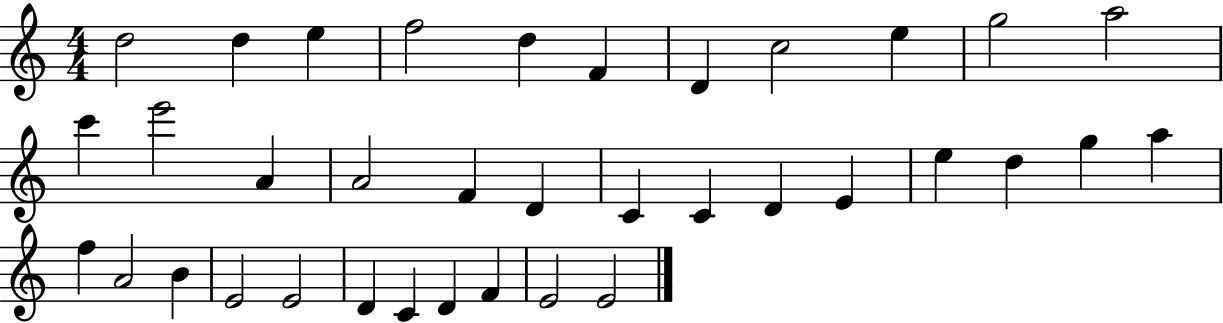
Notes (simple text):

D5/h D5/q E5/q F5/h D5/q F4/q D4/q C5/h E5/q G5/h A5/h C6/q E6/h A4/q A4/h F4/q D4/q C4/q C4/q D4/q E4/q E5/q D5/q G5/q A5/q F5/q A4/h B4/q E4/h E4/h D4/q C4/q D4/q F4/q E4/h E4/h